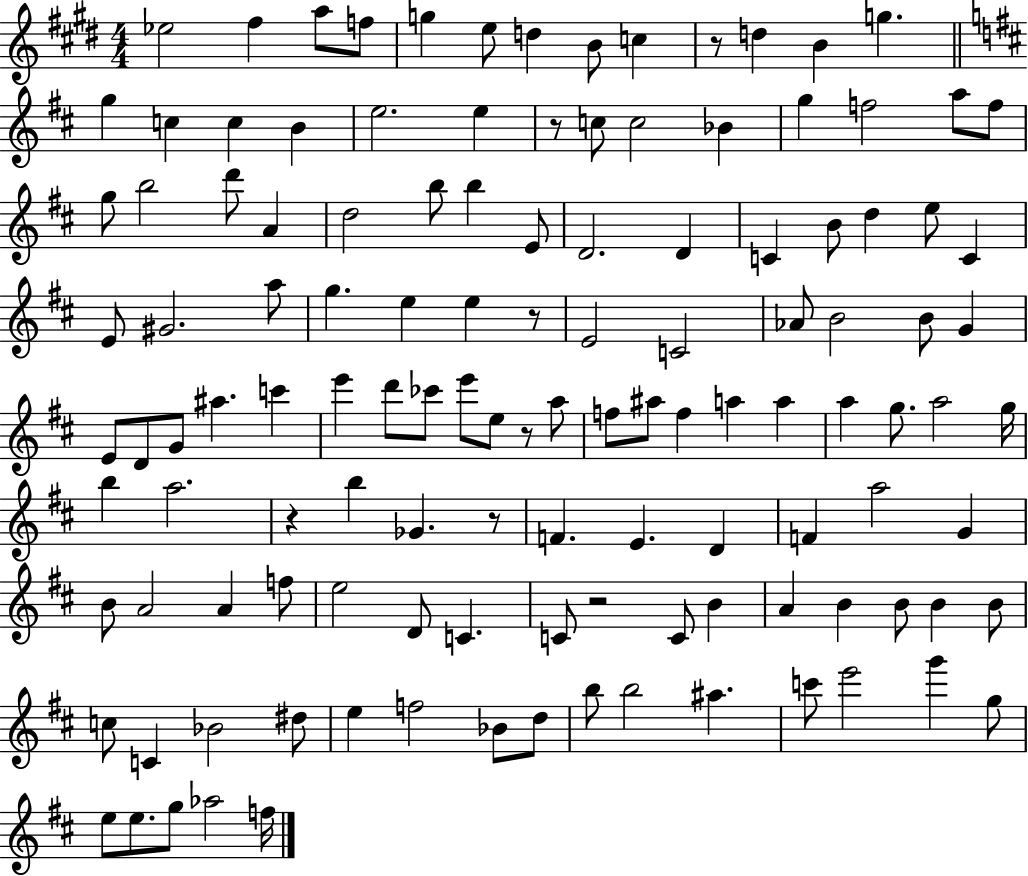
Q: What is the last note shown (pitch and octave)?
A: F5